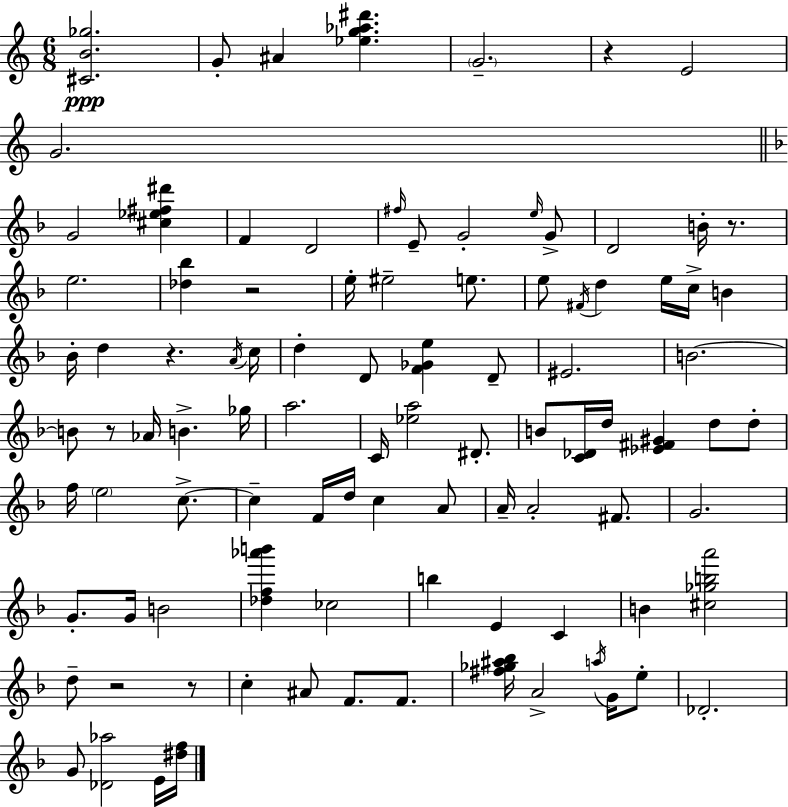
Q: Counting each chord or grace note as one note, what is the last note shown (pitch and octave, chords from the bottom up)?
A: [D#5,F5]